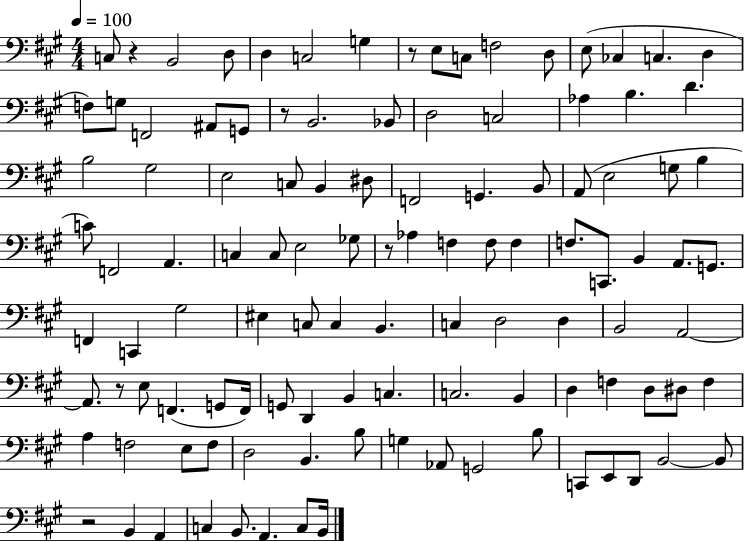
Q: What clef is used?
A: bass